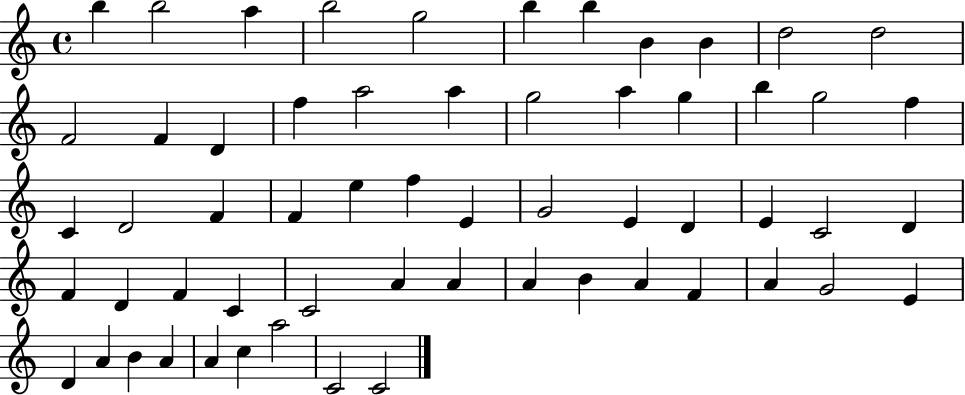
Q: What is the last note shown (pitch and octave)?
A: C4